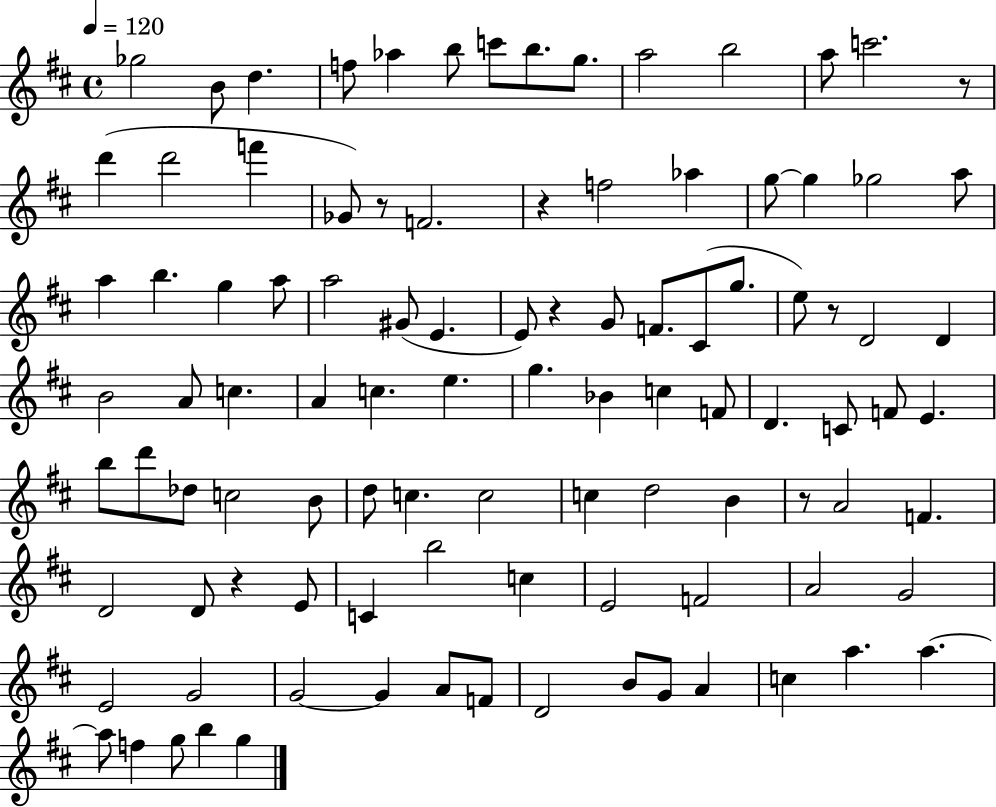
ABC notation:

X:1
T:
M:C
L:1/8
Q:1/4=120
K:D
_g4 B d3 | =f _a2 b =c' b3/2 g3/2 | a4 b4 | a =c'6 z |
(d'2 d'4 =f'2 | _G) z =F6 | z2 =f4 _a2 | g- g2 _g4 a |
a2 b3 g2 a | a4 (^G E3 | E) z2 G =F3/2 (C g3/2 | e) z D4 D2 |
B4 A =c3 | A2 =c3 e3 | g3 _B2 =c2 =F | D3 =C =F E3 |
b d' _d =c4 B | d =c3 =c4 | =c2 d4 B2 | z A4 =F3 |
D4 D z2 E | =C2 b4 =c2 | E4 =F4 | A4 G4 |
E4 G4 | G4- G2 A =F | D4 B G A2 | =c2 a3 a3- |
a =f2 g b2 g2 |]